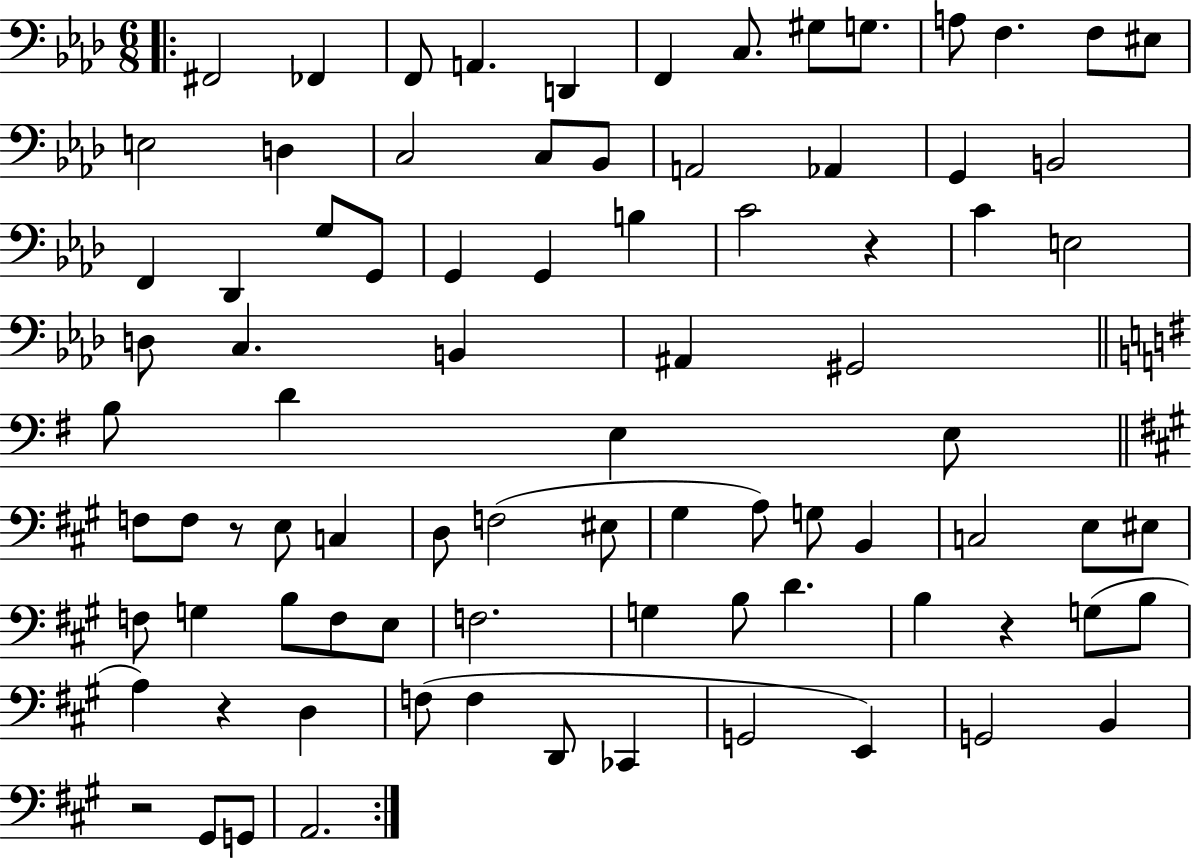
X:1
T:
M:6/8
L:1/8
K:Ab clef=bass
|: ^F,,4 _F,,2 | F,, =A,,3 =D,,2 | F,,2 C,3/2 ^G, =G,3/2 | =A, F,3 F, ^E, |
=E,4 =D,2 | C,4 C, B,, | =A,,4 _A,,2 | G,,2 =B,,4 |
F,,2 D,,2 G, G,, | G,,2 G,,2 =B,2 | C4 z2 | C2 =E,4 |
=D, C,3 =B,,2 | ^A,,2 ^G,,4 ||
K:G clef=bass
B, D2 E,2 E, ||
K:A clef=bass
=F, =F, z E, =C,2 | D, (=F,4 ^E, | G,2 A,) =G, B,,2 | =C,4 E, ^E, |
=F, =G,2 B, =F, E, | =F,6 | =G,2 B, D3 | B,2 z2 (=G, B, |
A,2) z2 D,2 | (=F, =F,2 D,, _C,,2 | =G,,4 E,,2) | =G,,4 B,,2 |
z4 G,, =G,, | A,,6 :|